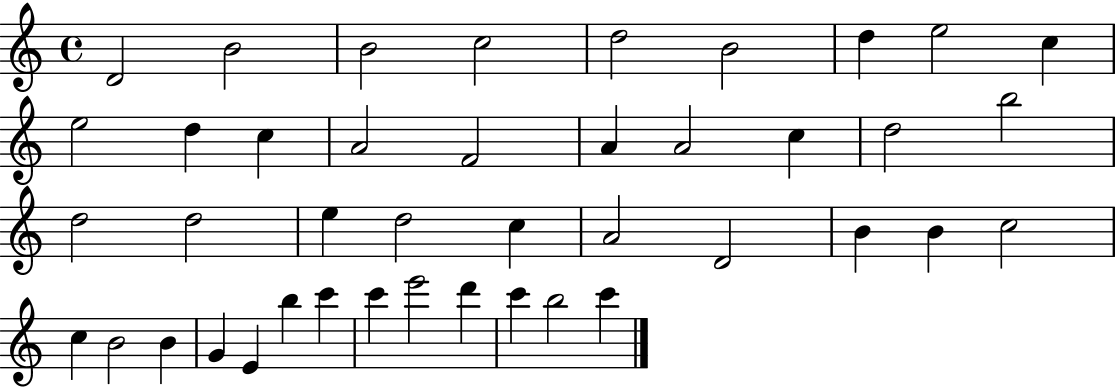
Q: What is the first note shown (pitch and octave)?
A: D4